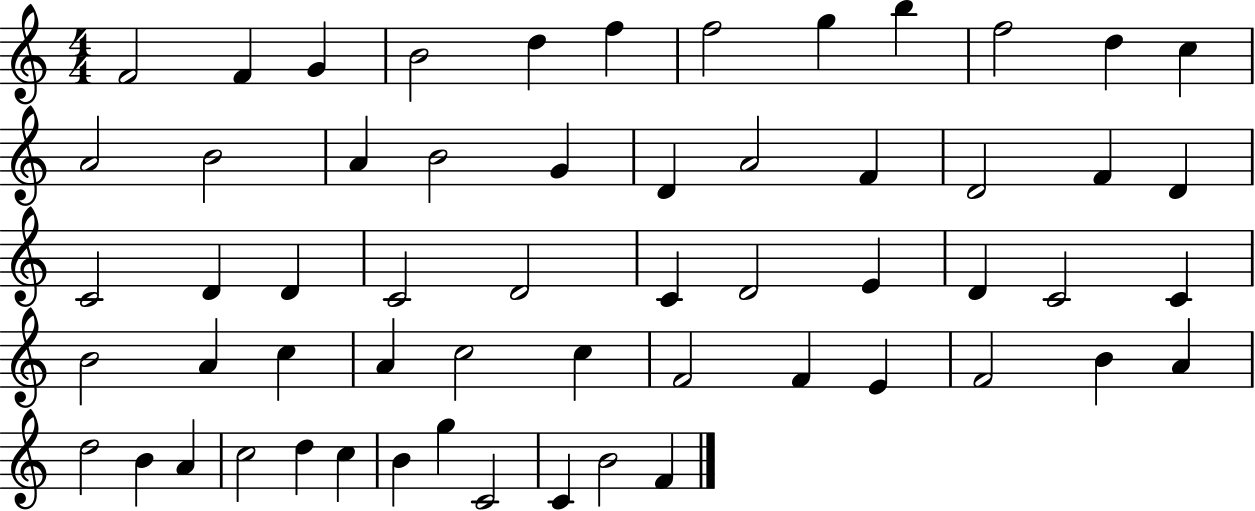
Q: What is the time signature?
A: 4/4